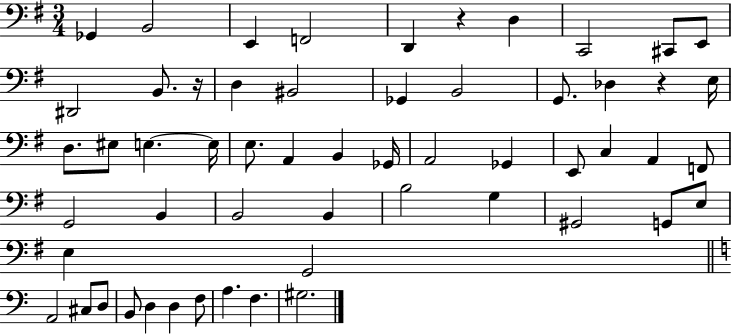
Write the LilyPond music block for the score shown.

{
  \clef bass
  \numericTimeSignature
  \time 3/4
  \key g \major
  ges,4 b,2 | e,4 f,2 | d,4 r4 d4 | c,2 cis,8 e,8 | \break dis,2 b,8. r16 | d4 bis,2 | ges,4 b,2 | g,8. des4 r4 e16 | \break d8. eis8 e4.~ e16 | e8. a,4 b,4 ges,16 | a,2 ges,4 | e,8 c4 a,4 f,8 | \break g,2 b,4 | b,2 b,4 | b2 g4 | gis,2 g,8 e8 | \break e4 g,2 | \bar "||" \break \key c \major a,2 cis8 d8 | b,8 d4 d4 f8 | a4. f4. | gis2. | \break \bar "|."
}